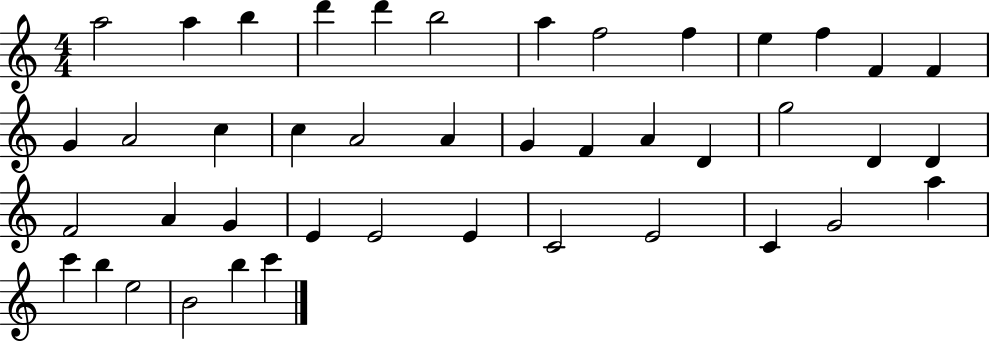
{
  \clef treble
  \numericTimeSignature
  \time 4/4
  \key c \major
  a''2 a''4 b''4 | d'''4 d'''4 b''2 | a''4 f''2 f''4 | e''4 f''4 f'4 f'4 | \break g'4 a'2 c''4 | c''4 a'2 a'4 | g'4 f'4 a'4 d'4 | g''2 d'4 d'4 | \break f'2 a'4 g'4 | e'4 e'2 e'4 | c'2 e'2 | c'4 g'2 a''4 | \break c'''4 b''4 e''2 | b'2 b''4 c'''4 | \bar "|."
}